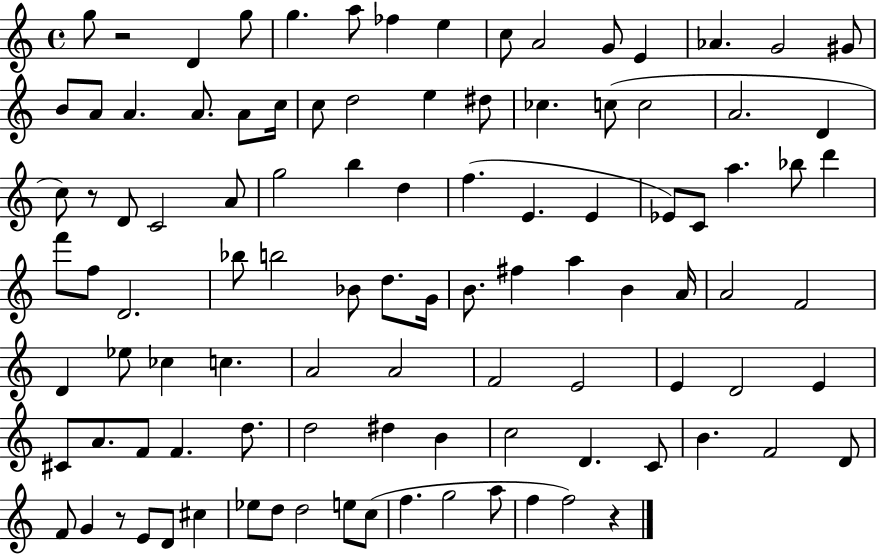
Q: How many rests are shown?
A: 4